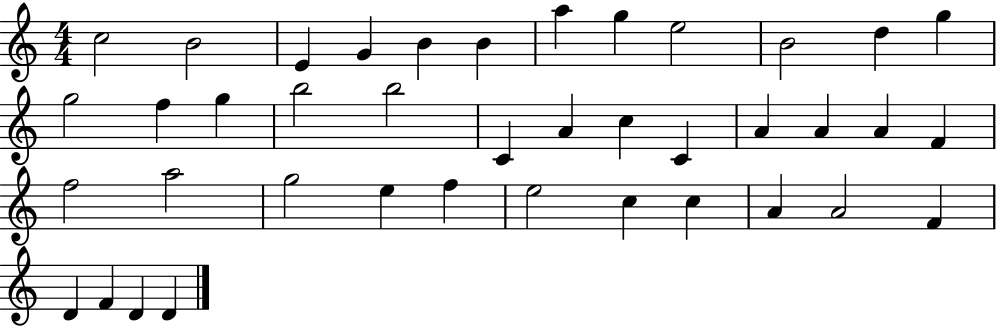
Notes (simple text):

C5/h B4/h E4/q G4/q B4/q B4/q A5/q G5/q E5/h B4/h D5/q G5/q G5/h F5/q G5/q B5/h B5/h C4/q A4/q C5/q C4/q A4/q A4/q A4/q F4/q F5/h A5/h G5/h E5/q F5/q E5/h C5/q C5/q A4/q A4/h F4/q D4/q F4/q D4/q D4/q